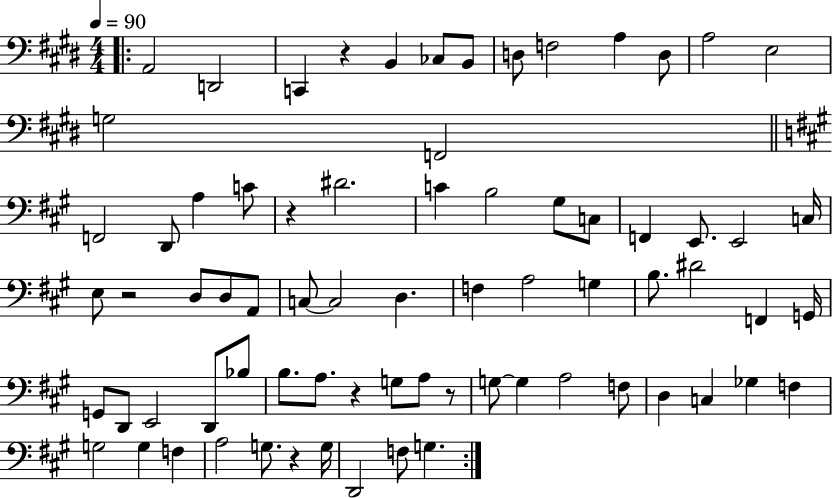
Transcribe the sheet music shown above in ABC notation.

X:1
T:
M:4/4
L:1/8
Q:1/4=90
K:E clef=bass
|: A,,4 =D,,4 | =C,,2 z2 B,,2 _C, B,, | =D, =F,4 A,2 =D, | A,4 E,4 |
=G,4 =F,,4 ||
K:A clef=bass
=F,,4 D,, A,2 =C | z2 ^D6 | =C2 B,4 G, =C, | =F,,2 E,,3/2 E,,4 =C,/2 |
E, z4 D, D, A,, | =C,- =C,4 D,3 | =F,2 A,4 =G,2 | B,3/2 ^D4 =F,,2 =G,,/2 |
=G,, D,, E,,4 D,, _B, | B,3/2 A,3/2 z2 =G, A, z | =G,- =G,2 A,4 =F, | D,2 =C,2 _G,2 =F,2 |
=G,4 =G,2 =F,2 | A,4 =G,3/2 z2 =G,/2 | D,,4 =F, =G,3 :|